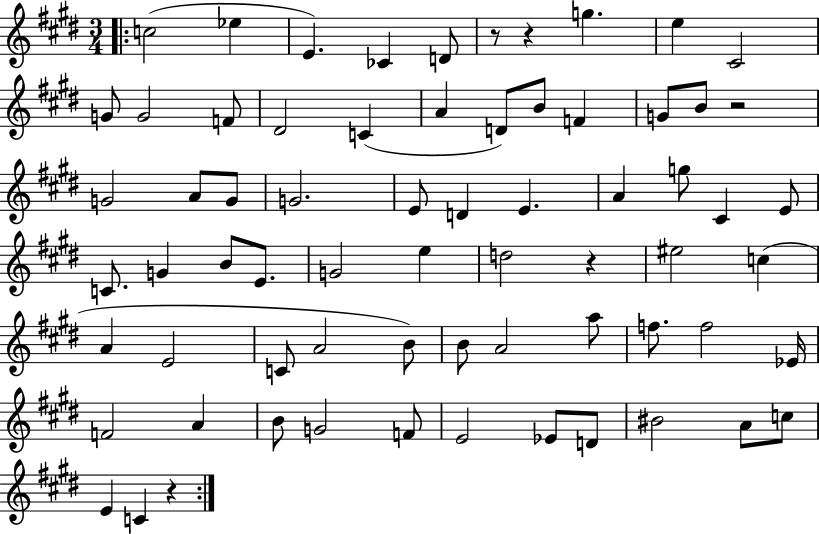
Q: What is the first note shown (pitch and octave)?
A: C5